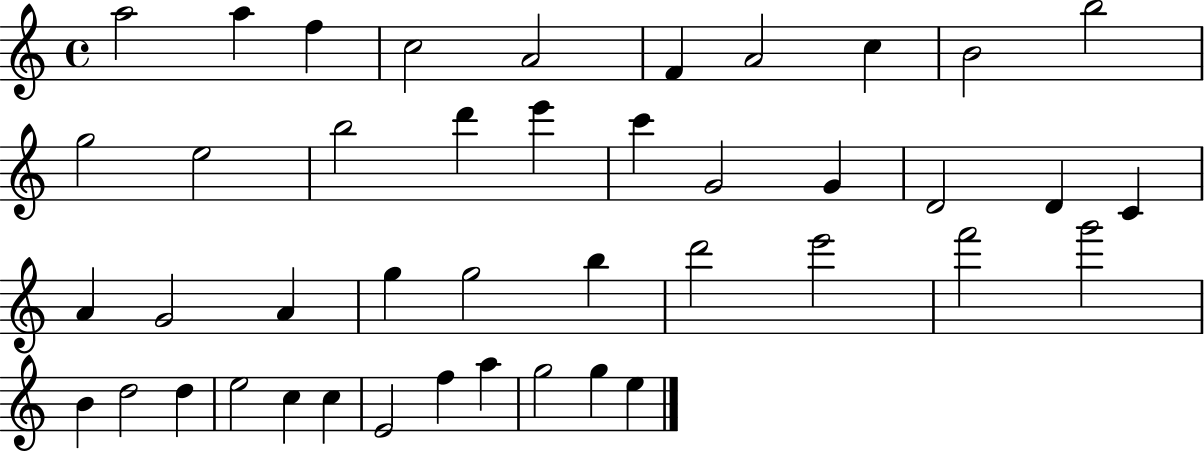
{
  \clef treble
  \time 4/4
  \defaultTimeSignature
  \key c \major
  a''2 a''4 f''4 | c''2 a'2 | f'4 a'2 c''4 | b'2 b''2 | \break g''2 e''2 | b''2 d'''4 e'''4 | c'''4 g'2 g'4 | d'2 d'4 c'4 | \break a'4 g'2 a'4 | g''4 g''2 b''4 | d'''2 e'''2 | f'''2 g'''2 | \break b'4 d''2 d''4 | e''2 c''4 c''4 | e'2 f''4 a''4 | g''2 g''4 e''4 | \break \bar "|."
}